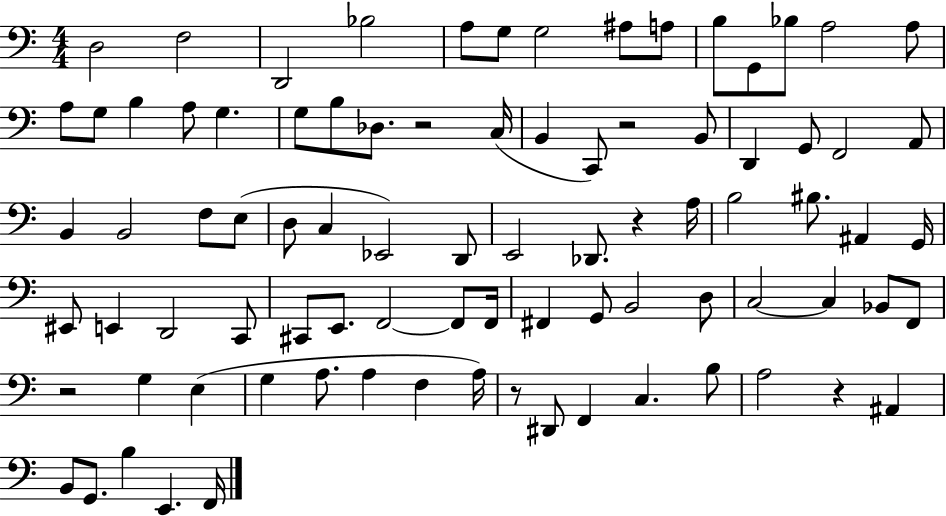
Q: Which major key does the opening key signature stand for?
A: C major